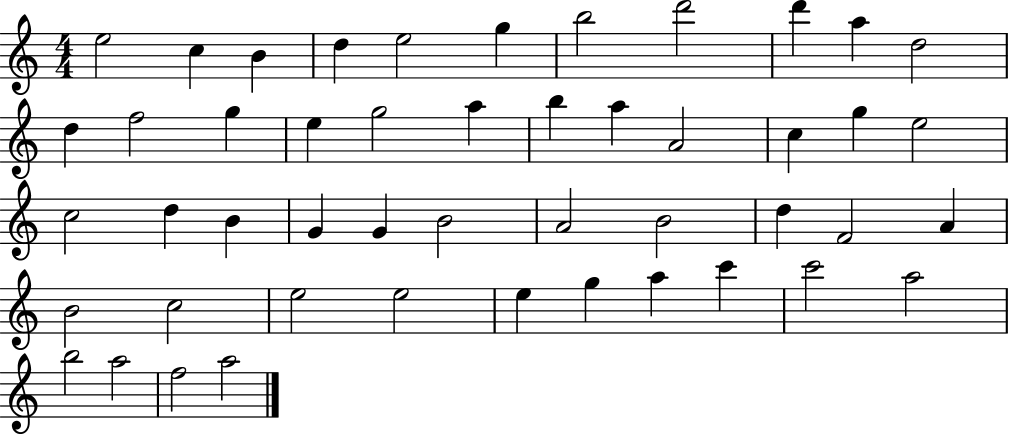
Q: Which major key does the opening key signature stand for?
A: C major